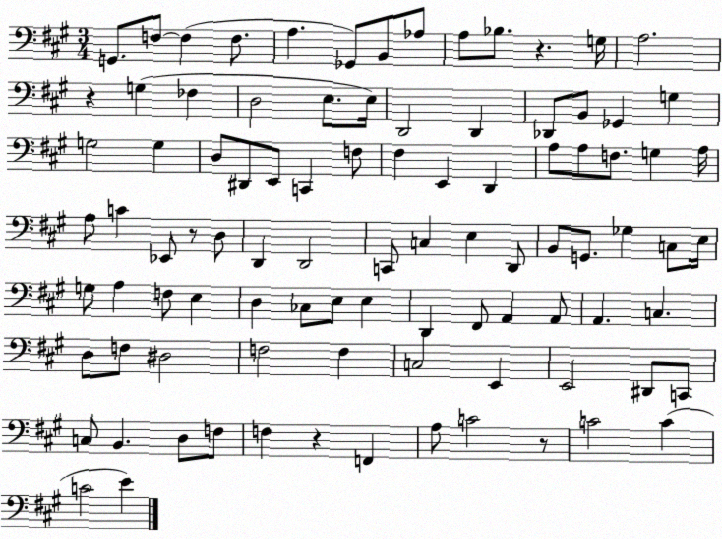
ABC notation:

X:1
T:
M:3/4
L:1/8
K:A clef=bass
=G,,3/2 =F,- (=F,2 =F,3/2 | A,3 _G,,) B,, _A, | A, _B,3/2 z3 =G,/2 | A,6 |
z2 (=G,2 _F,2 | D,4 E,3/2 E,/2) | D,,4 D,,2 | _D,, B,, _G,,2 =G,2 |
=G,4 =G,2 | D, ^D,, E,, =C,,2 =F, | F,2 E,,2 D,,2 | A, A, =F,3/2 =G,2 A,/2 |
A, =C2 _E,, z D, | D,,2 D,,4 | =C,, =C,2 E,2 D,, | B,, =G,,3/2 _G,2 =C, E,/2 |
=G, A,2 =F, E,2 | D,2 _C, E, E,2 | D,,2 F,, A,,2 A,, | A,,3 =C,3 |
D, =F, ^D,4 | =F,4 =F,2 | =C,4 E,,2 | E,,4 ^D,, =C,, |
=C, B,,3 D, =F, | =F,2 z2 =F,,2 | A, =C4 z | =C4 (=C2 |
=C4 E2) |]